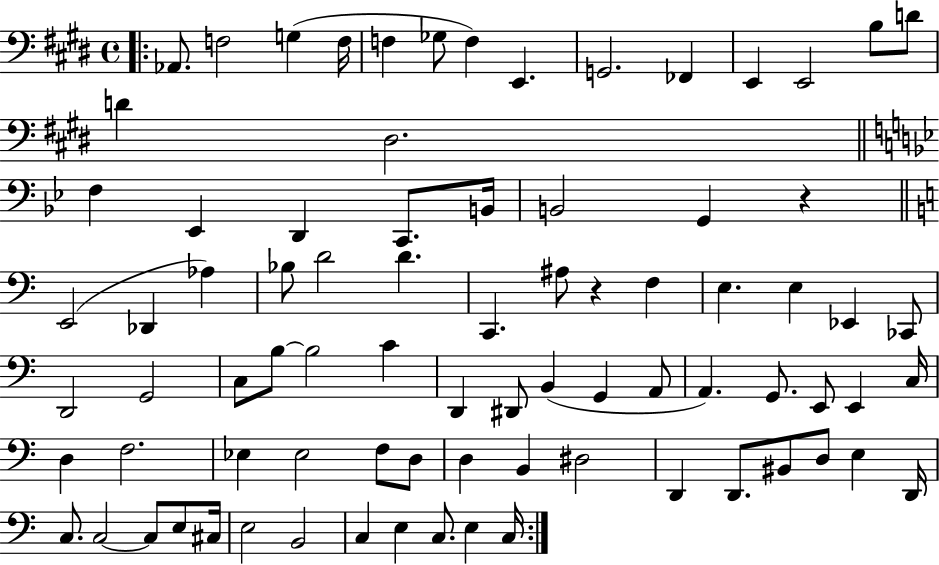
Ab2/e. F3/h G3/q F3/s F3/q Gb3/e F3/q E2/q. G2/h. Fb2/q E2/q E2/h B3/e D4/e D4/q D#3/h. F3/q Eb2/q D2/q C2/e. B2/s B2/h G2/q R/q E2/h Db2/q Ab3/q Bb3/e D4/h D4/q. C2/q. A#3/e R/q F3/q E3/q. E3/q Eb2/q Cb2/e D2/h G2/h C3/e B3/e B3/h C4/q D2/q D#2/e B2/q G2/q A2/e A2/q. G2/e. E2/e E2/q C3/s D3/q F3/h. Eb3/q Eb3/h F3/e D3/e D3/q B2/q D#3/h D2/q D2/e. B#2/e D3/e E3/q D2/s C3/e. C3/h C3/e E3/e C#3/s E3/h B2/h C3/q E3/q C3/e. E3/q C3/s